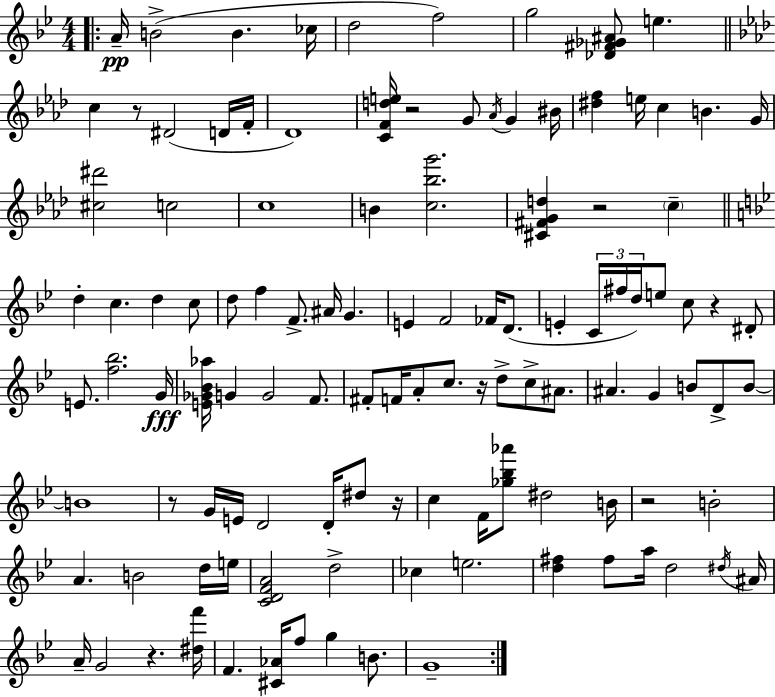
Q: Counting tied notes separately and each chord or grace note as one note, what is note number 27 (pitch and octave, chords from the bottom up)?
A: C5